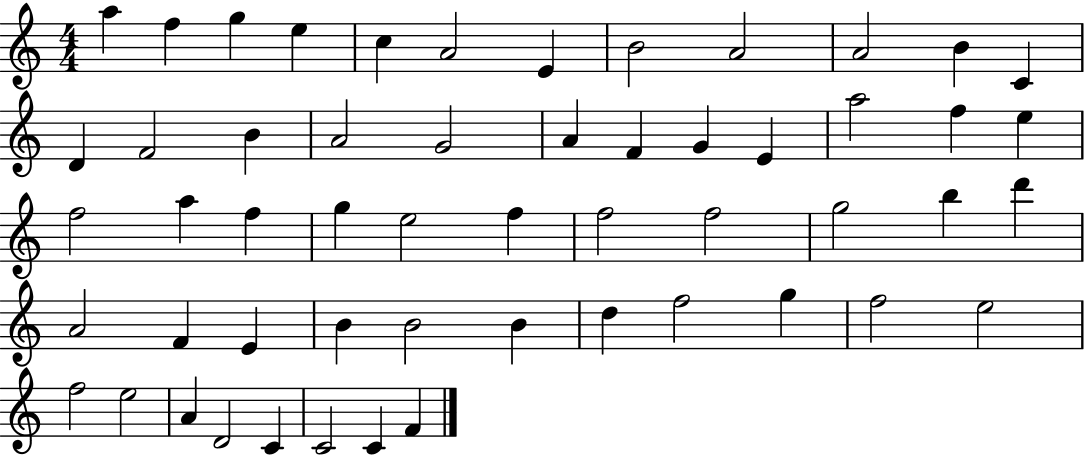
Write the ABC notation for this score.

X:1
T:
M:4/4
L:1/8
K:C
a2 f2 g2 e2 | c2 A4 E2 | B4 A4 | A4 B2 C2 |
D2 F4 B2 | A4 G4 | A2 F2 G2 E2 | a4 f2 e2 |
f4 a2 f2 | g2 e4 f2 | f4 f4 | g4 b2 d'2 |
A4 F2 E2 | B2 B4 B2 | d2 f4 g2 | f4 e4 |
f4 e4 | A2 D4 C2 | C4 C2 F2 |]